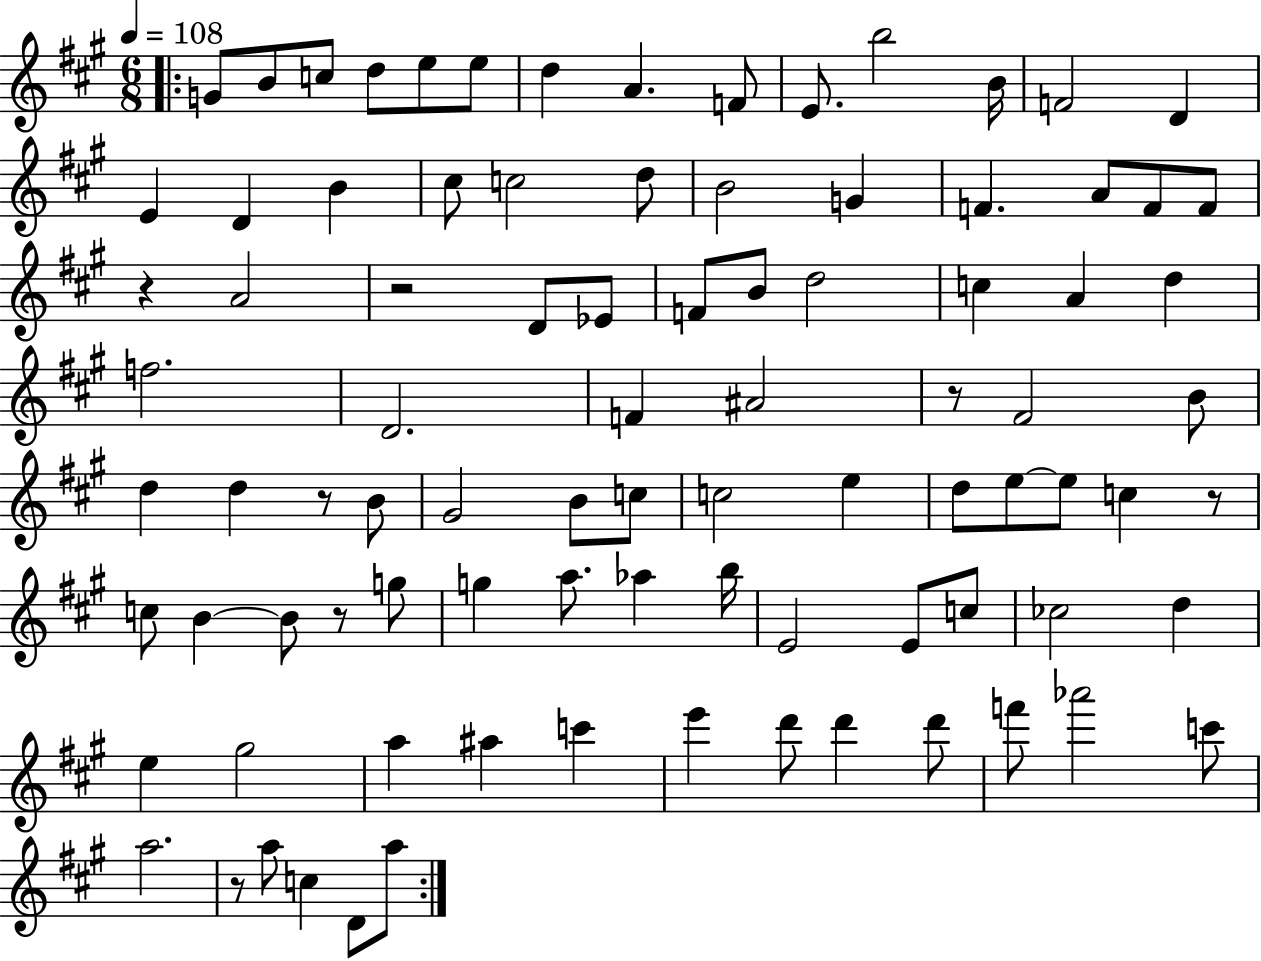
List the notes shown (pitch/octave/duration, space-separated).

G4/e B4/e C5/e D5/e E5/e E5/e D5/q A4/q. F4/e E4/e. B5/h B4/s F4/h D4/q E4/q D4/q B4/q C#5/e C5/h D5/e B4/h G4/q F4/q. A4/e F4/e F4/e R/q A4/h R/h D4/e Eb4/e F4/e B4/e D5/h C5/q A4/q D5/q F5/h. D4/h. F4/q A#4/h R/e F#4/h B4/e D5/q D5/q R/e B4/e G#4/h B4/e C5/e C5/h E5/q D5/e E5/e E5/e C5/q R/e C5/e B4/q B4/e R/e G5/e G5/q A5/e. Ab5/q B5/s E4/h E4/e C5/e Cb5/h D5/q E5/q G#5/h A5/q A#5/q C6/q E6/q D6/e D6/q D6/e F6/e Ab6/h C6/e A5/h. R/e A5/e C5/q D4/e A5/e